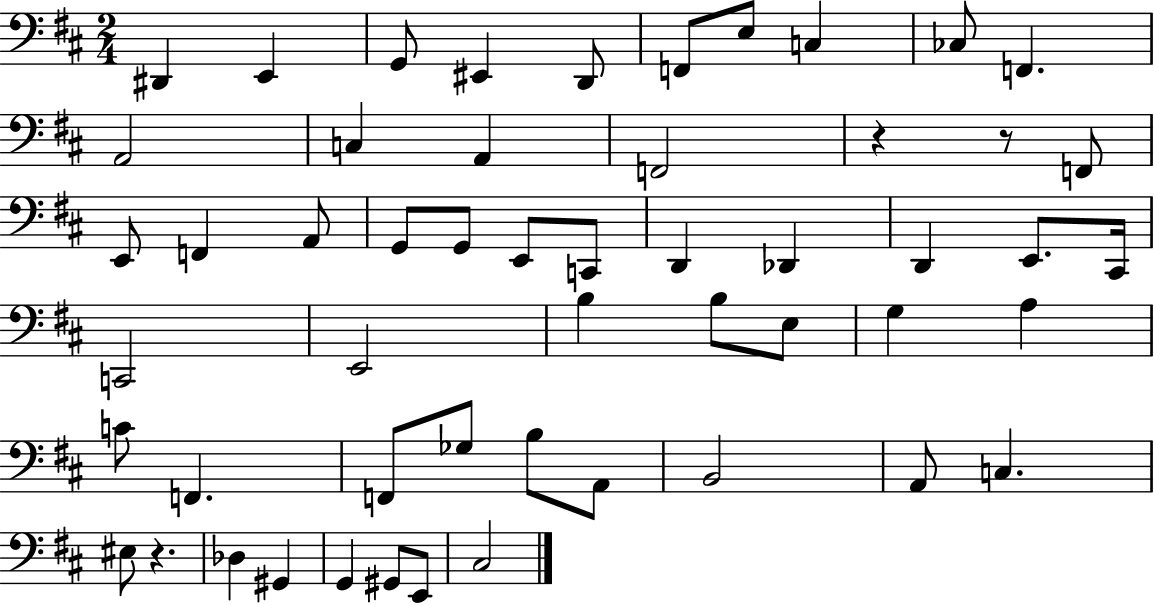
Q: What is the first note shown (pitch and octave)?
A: D#2